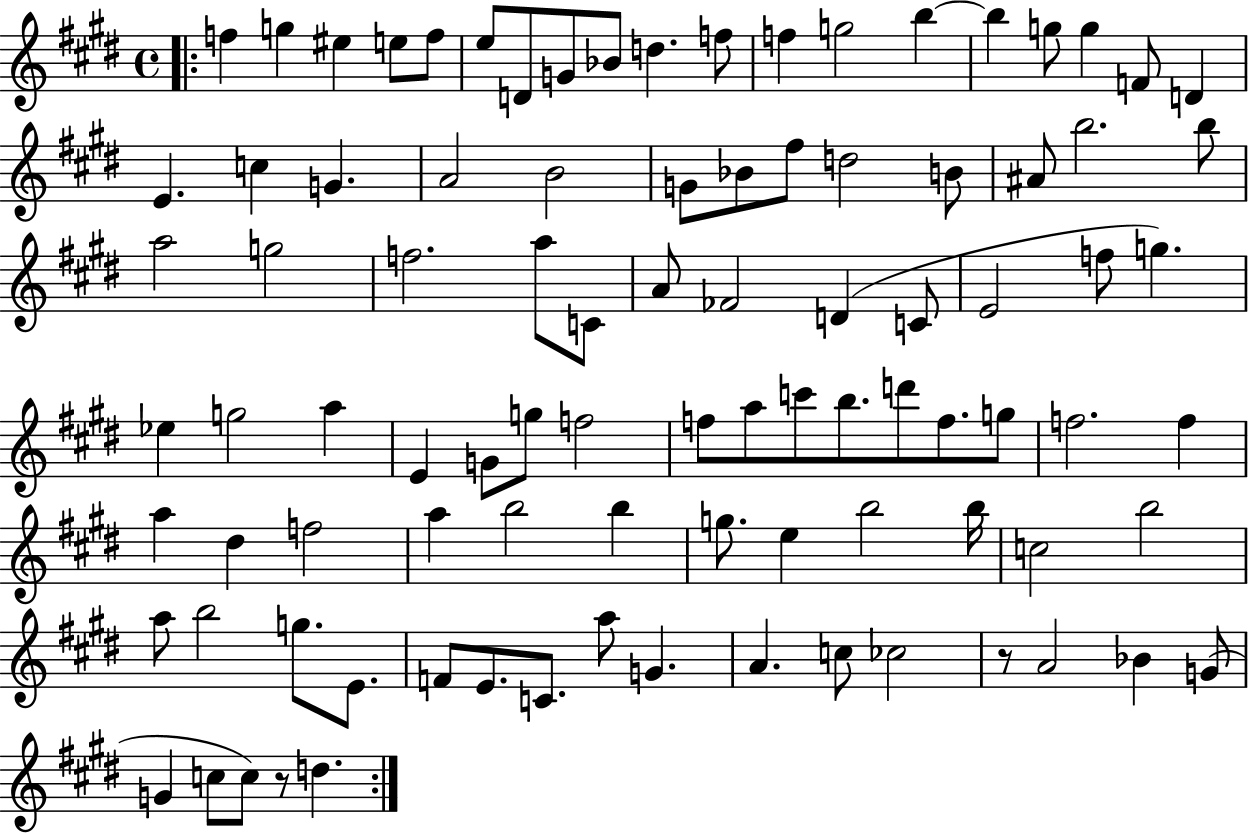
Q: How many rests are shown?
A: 2